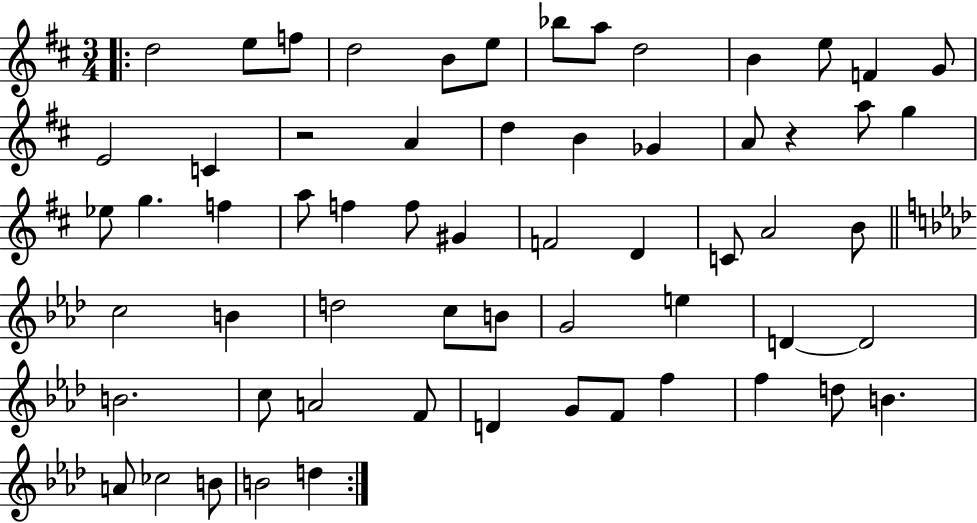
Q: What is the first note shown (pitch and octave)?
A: D5